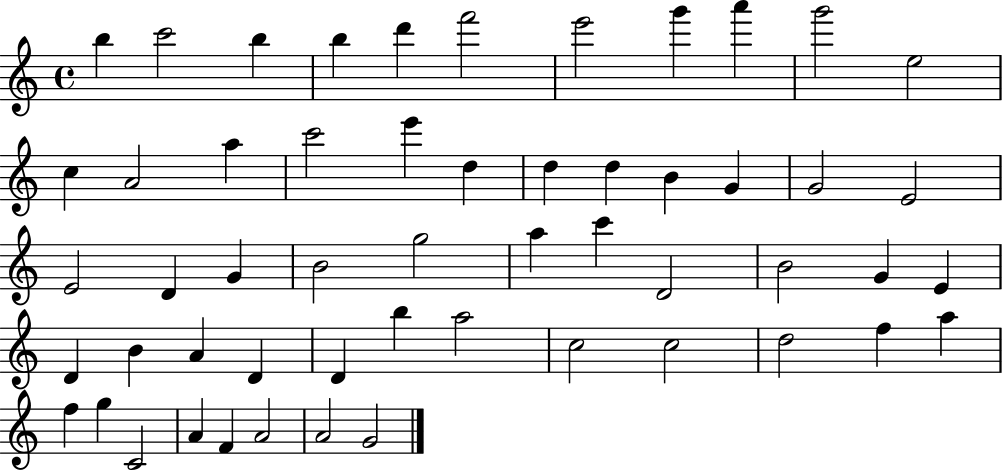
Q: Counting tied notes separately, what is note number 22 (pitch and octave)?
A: G4